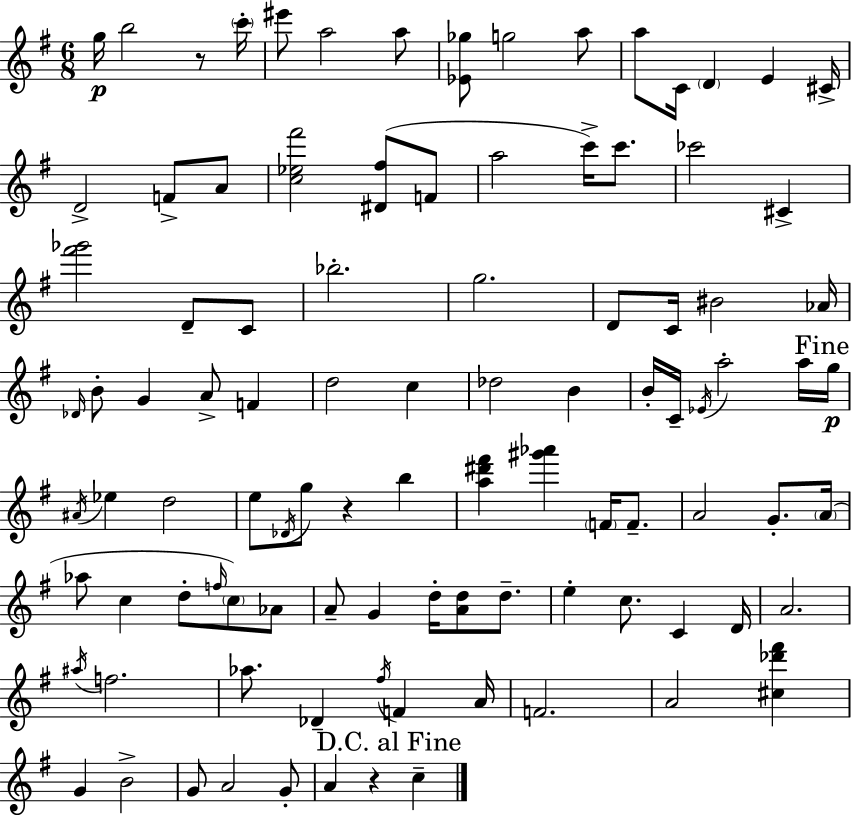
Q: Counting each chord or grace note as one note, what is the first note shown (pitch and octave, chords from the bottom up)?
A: G5